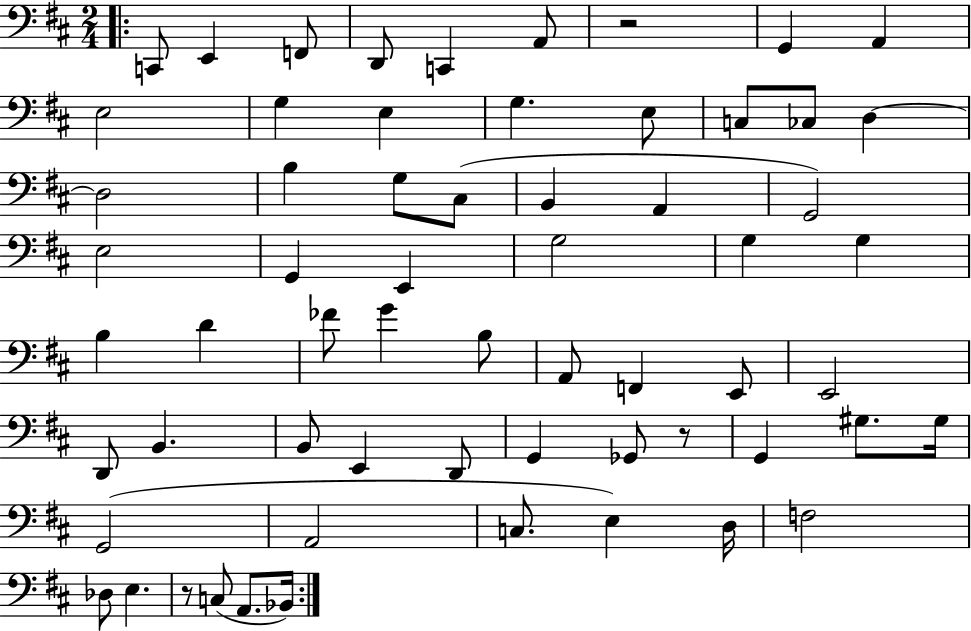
C2/e E2/q F2/e D2/e C2/q A2/e R/h G2/q A2/q E3/h G3/q E3/q G3/q. E3/e C3/e Cb3/e D3/q D3/h B3/q G3/e C#3/e B2/q A2/q G2/h E3/h G2/q E2/q G3/h G3/q G3/q B3/q D4/q Fb4/e G4/q B3/e A2/e F2/q E2/e E2/h D2/e B2/q. B2/e E2/q D2/e G2/q Gb2/e R/e G2/q G#3/e. G#3/s G2/h A2/h C3/e. E3/q D3/s F3/h Db3/e E3/q. R/e C3/e A2/e. Bb2/s